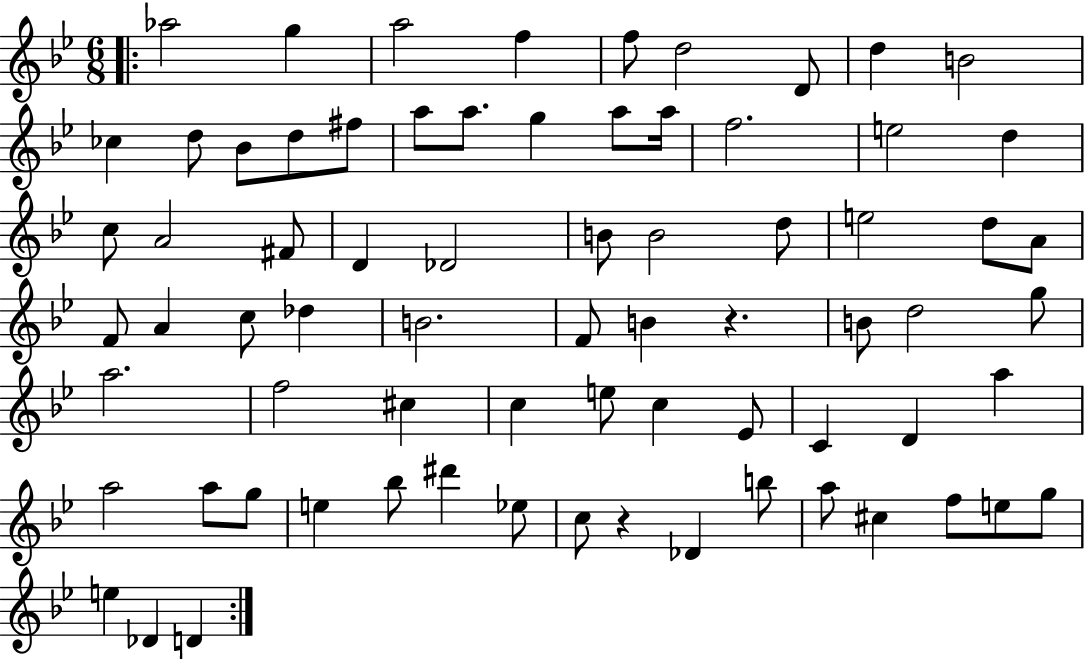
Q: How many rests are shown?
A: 2